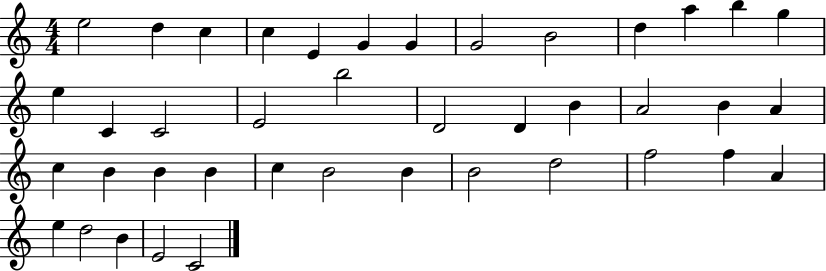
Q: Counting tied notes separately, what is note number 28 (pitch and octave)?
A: B4